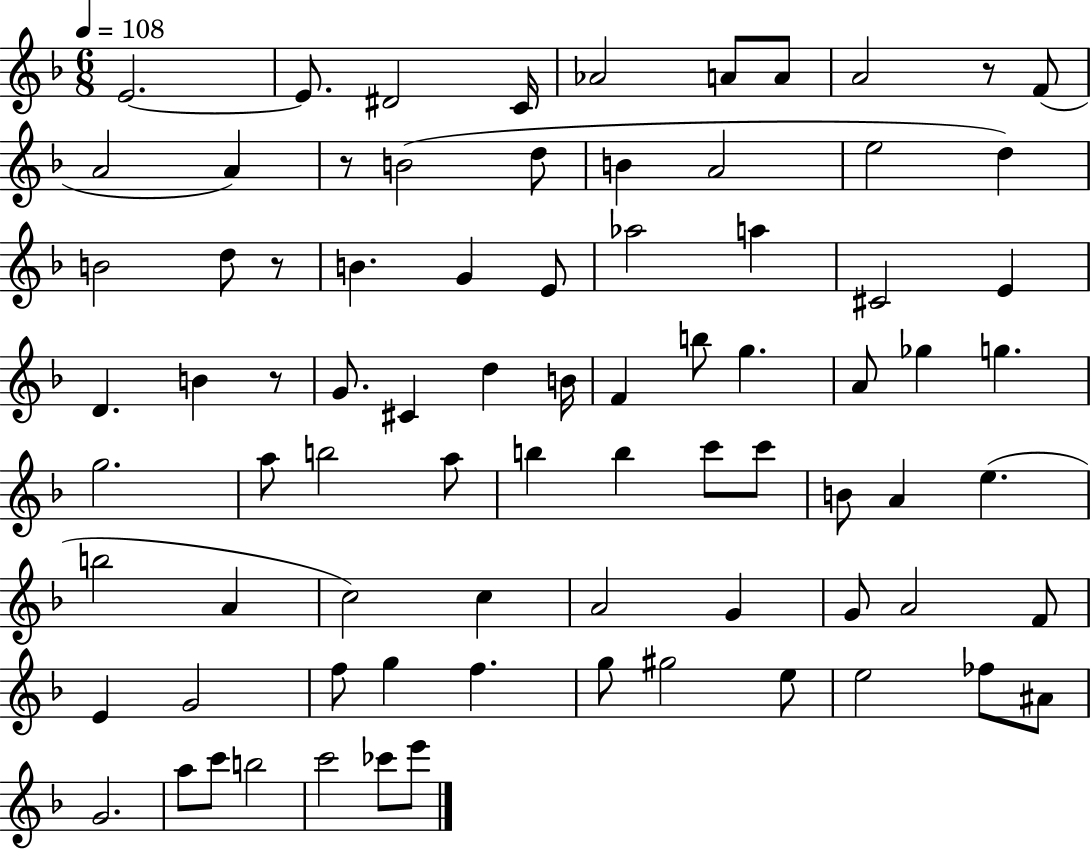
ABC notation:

X:1
T:
M:6/8
L:1/8
Q:1/4=108
K:F
E6- | E3/2 ^D4 C/2 | _A4 =A =A | A4 z (F |
A4 A2) | z (=B4 d | =B2 A4 | e4 d2) |
=B4 d z | =B3 G2 E | _a4 =a2 | ^C4 E2 |
D3 =B2 z | G3/2 ^C2 d2 =B/2 | F2 =b g3 | A _g2 =g3 |
g6 | a =b4 a | =b2 =b2 c' c' | =B A2 (e3 |
=b4 A2 | c4) c2 | A4 G2 | G A4 F |
E2 G4 | f g2 f3 | g ^g4 e | e4 _f ^A |
G6 | a c' =b4 | c'4 _c' e' |]